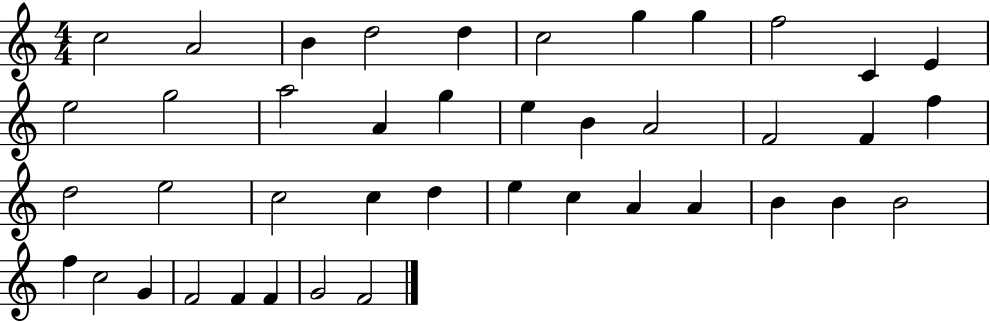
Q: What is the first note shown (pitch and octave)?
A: C5